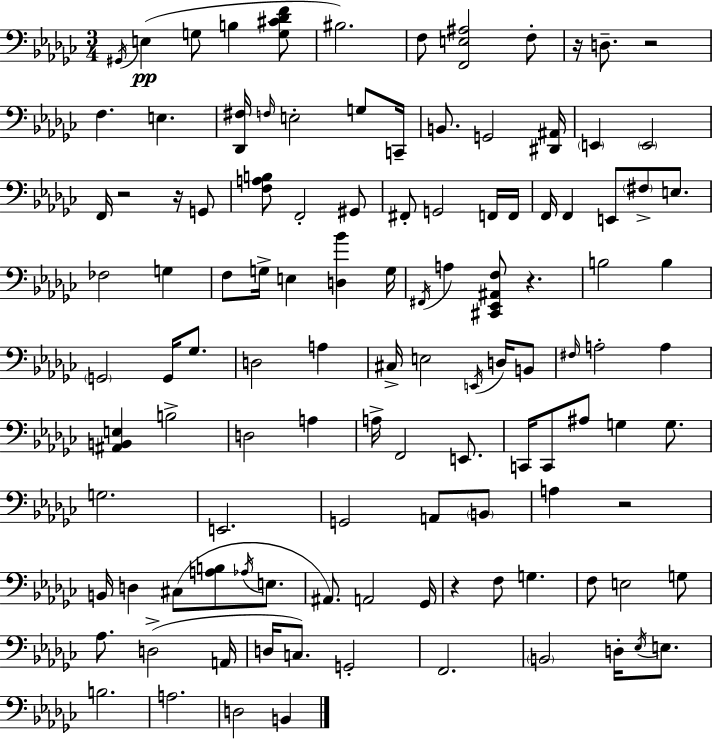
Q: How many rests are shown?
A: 7